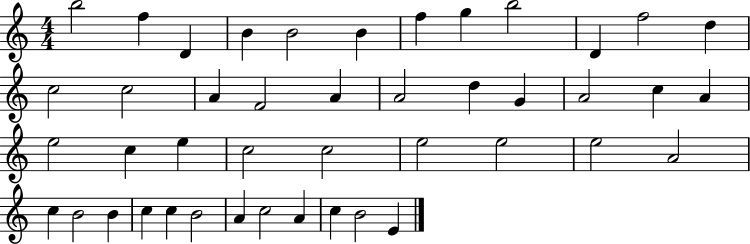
B5/h F5/q D4/q B4/q B4/h B4/q F5/q G5/q B5/h D4/q F5/h D5/q C5/h C5/h A4/q F4/h A4/q A4/h D5/q G4/q A4/h C5/q A4/q E5/h C5/q E5/q C5/h C5/h E5/h E5/h E5/h A4/h C5/q B4/h B4/q C5/q C5/q B4/h A4/q C5/h A4/q C5/q B4/h E4/q